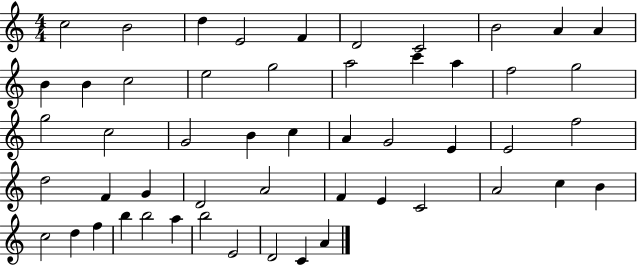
X:1
T:
M:4/4
L:1/8
K:C
c4 B4 | d2 E4 F2 | D4 C4 | B4 A2 A2 |
B2 B2 c4 | e4 g4 | a4 c'2 a2 | f4 g4 |
g4 c4 | G4 B2 c2 | A2 G4 E2 | E4 f4 |
d4 F2 G2 | D4 A4 | F2 E2 C4 | A4 c2 B2 |
c4 d2 f2 | b2 b4 a2 | b4 E4 | D4 C2 A2 |]